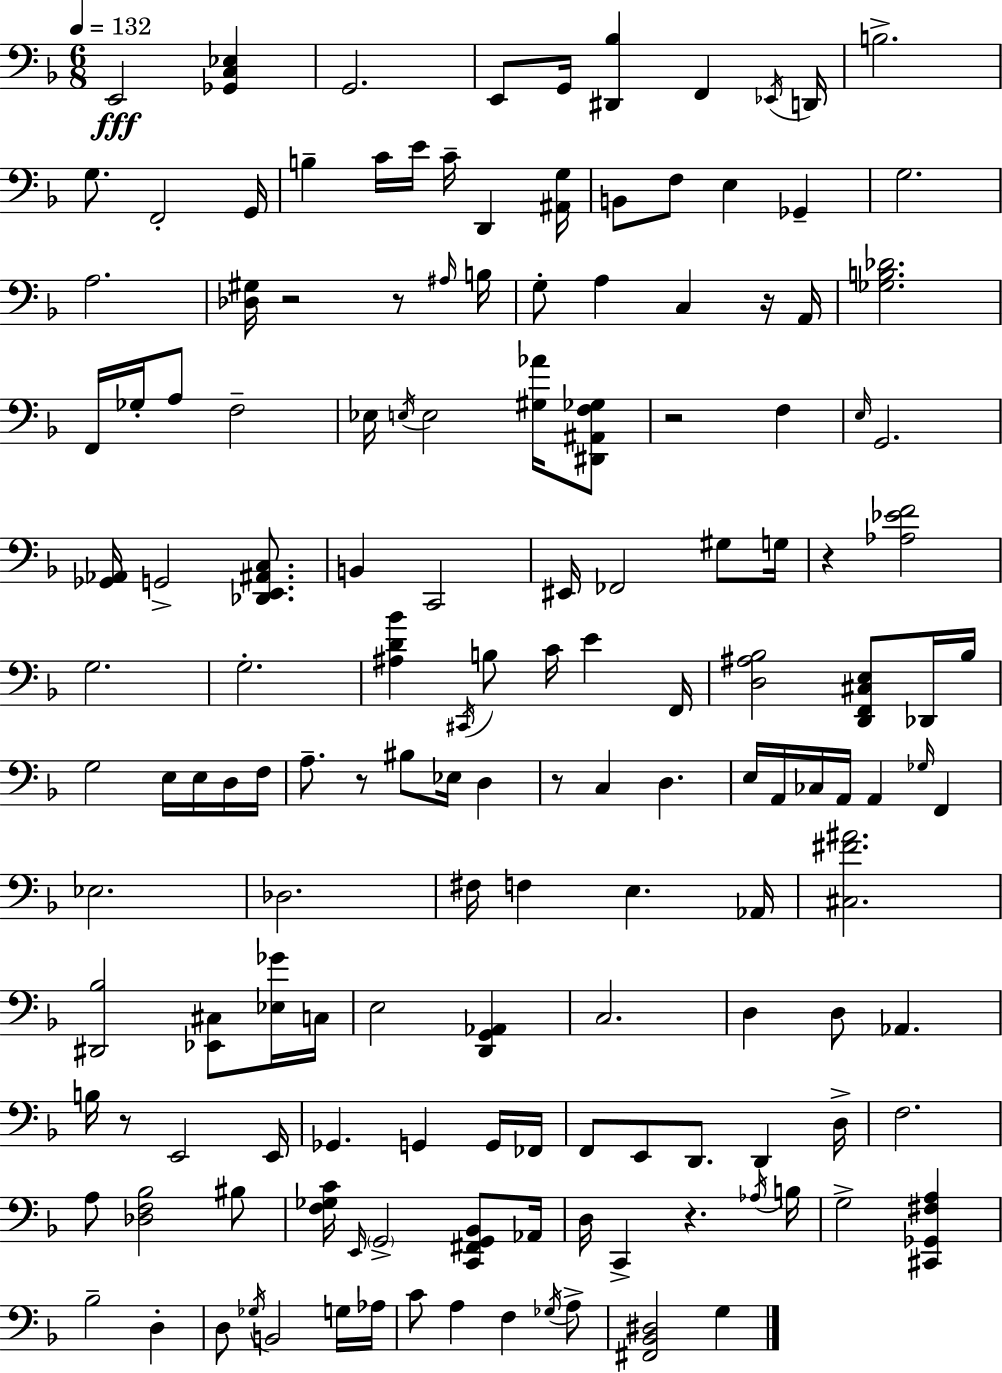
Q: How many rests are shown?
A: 9